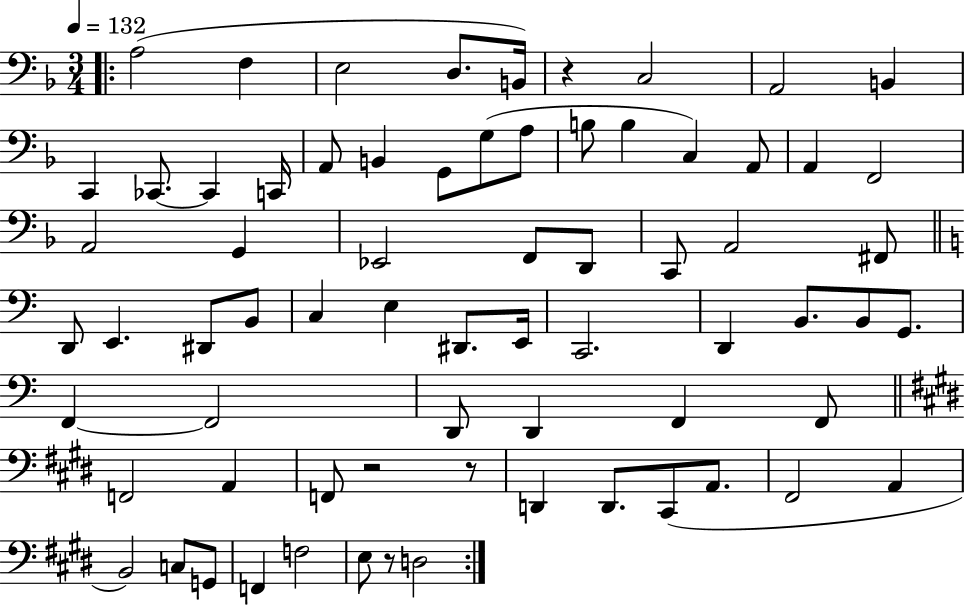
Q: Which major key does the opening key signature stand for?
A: F major